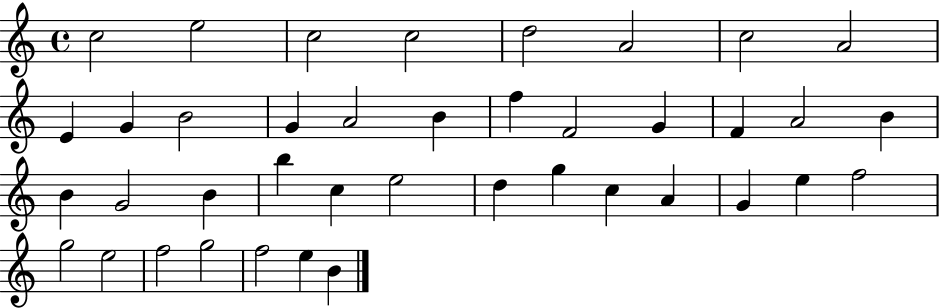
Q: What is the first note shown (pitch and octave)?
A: C5